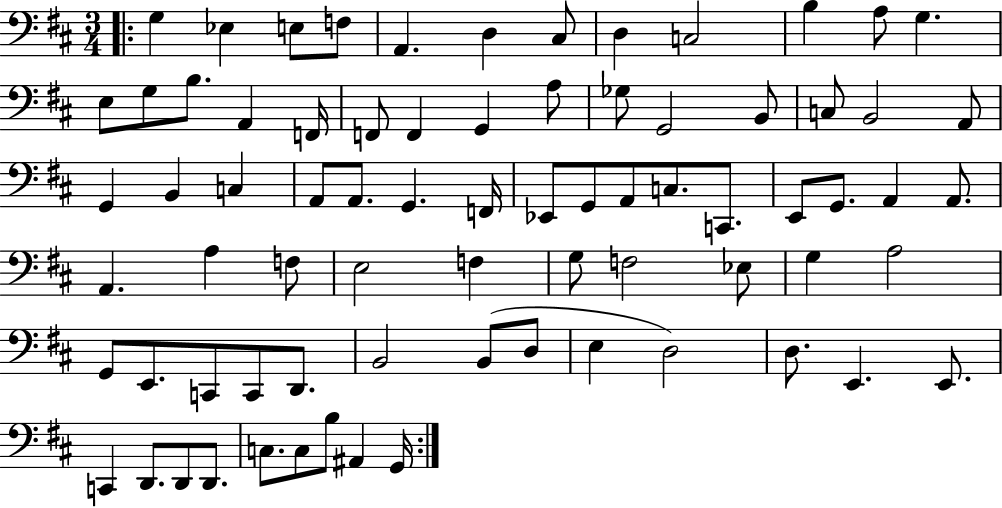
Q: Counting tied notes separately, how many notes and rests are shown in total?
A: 75